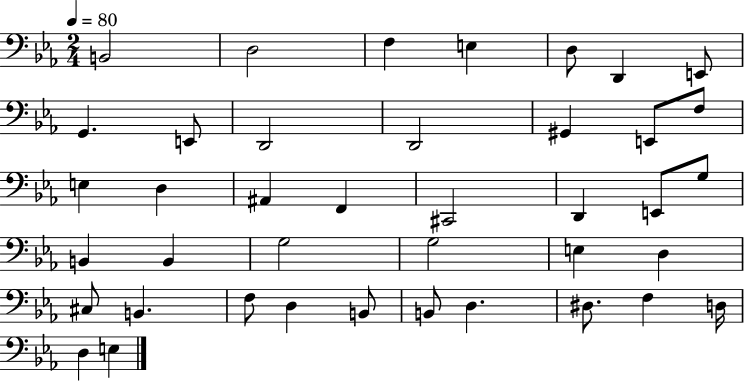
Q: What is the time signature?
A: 2/4